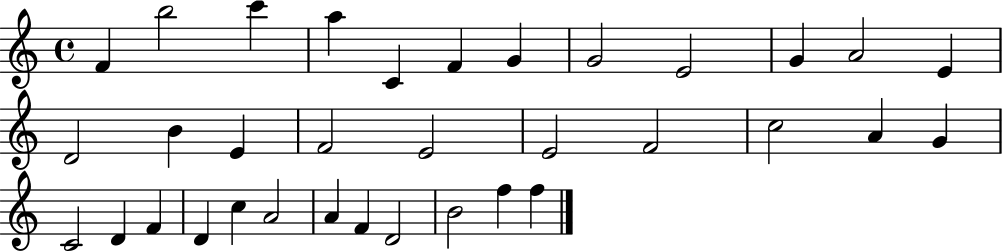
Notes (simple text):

F4/q B5/h C6/q A5/q C4/q F4/q G4/q G4/h E4/h G4/q A4/h E4/q D4/h B4/q E4/q F4/h E4/h E4/h F4/h C5/h A4/q G4/q C4/h D4/q F4/q D4/q C5/q A4/h A4/q F4/q D4/h B4/h F5/q F5/q